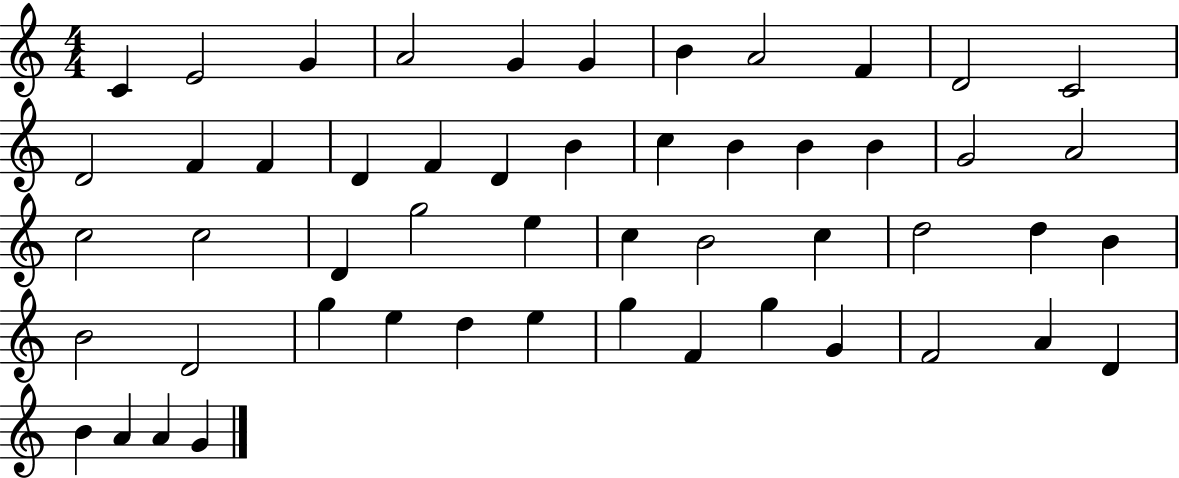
C4/q E4/h G4/q A4/h G4/q G4/q B4/q A4/h F4/q D4/h C4/h D4/h F4/q F4/q D4/q F4/q D4/q B4/q C5/q B4/q B4/q B4/q G4/h A4/h C5/h C5/h D4/q G5/h E5/q C5/q B4/h C5/q D5/h D5/q B4/q B4/h D4/h G5/q E5/q D5/q E5/q G5/q F4/q G5/q G4/q F4/h A4/q D4/q B4/q A4/q A4/q G4/q